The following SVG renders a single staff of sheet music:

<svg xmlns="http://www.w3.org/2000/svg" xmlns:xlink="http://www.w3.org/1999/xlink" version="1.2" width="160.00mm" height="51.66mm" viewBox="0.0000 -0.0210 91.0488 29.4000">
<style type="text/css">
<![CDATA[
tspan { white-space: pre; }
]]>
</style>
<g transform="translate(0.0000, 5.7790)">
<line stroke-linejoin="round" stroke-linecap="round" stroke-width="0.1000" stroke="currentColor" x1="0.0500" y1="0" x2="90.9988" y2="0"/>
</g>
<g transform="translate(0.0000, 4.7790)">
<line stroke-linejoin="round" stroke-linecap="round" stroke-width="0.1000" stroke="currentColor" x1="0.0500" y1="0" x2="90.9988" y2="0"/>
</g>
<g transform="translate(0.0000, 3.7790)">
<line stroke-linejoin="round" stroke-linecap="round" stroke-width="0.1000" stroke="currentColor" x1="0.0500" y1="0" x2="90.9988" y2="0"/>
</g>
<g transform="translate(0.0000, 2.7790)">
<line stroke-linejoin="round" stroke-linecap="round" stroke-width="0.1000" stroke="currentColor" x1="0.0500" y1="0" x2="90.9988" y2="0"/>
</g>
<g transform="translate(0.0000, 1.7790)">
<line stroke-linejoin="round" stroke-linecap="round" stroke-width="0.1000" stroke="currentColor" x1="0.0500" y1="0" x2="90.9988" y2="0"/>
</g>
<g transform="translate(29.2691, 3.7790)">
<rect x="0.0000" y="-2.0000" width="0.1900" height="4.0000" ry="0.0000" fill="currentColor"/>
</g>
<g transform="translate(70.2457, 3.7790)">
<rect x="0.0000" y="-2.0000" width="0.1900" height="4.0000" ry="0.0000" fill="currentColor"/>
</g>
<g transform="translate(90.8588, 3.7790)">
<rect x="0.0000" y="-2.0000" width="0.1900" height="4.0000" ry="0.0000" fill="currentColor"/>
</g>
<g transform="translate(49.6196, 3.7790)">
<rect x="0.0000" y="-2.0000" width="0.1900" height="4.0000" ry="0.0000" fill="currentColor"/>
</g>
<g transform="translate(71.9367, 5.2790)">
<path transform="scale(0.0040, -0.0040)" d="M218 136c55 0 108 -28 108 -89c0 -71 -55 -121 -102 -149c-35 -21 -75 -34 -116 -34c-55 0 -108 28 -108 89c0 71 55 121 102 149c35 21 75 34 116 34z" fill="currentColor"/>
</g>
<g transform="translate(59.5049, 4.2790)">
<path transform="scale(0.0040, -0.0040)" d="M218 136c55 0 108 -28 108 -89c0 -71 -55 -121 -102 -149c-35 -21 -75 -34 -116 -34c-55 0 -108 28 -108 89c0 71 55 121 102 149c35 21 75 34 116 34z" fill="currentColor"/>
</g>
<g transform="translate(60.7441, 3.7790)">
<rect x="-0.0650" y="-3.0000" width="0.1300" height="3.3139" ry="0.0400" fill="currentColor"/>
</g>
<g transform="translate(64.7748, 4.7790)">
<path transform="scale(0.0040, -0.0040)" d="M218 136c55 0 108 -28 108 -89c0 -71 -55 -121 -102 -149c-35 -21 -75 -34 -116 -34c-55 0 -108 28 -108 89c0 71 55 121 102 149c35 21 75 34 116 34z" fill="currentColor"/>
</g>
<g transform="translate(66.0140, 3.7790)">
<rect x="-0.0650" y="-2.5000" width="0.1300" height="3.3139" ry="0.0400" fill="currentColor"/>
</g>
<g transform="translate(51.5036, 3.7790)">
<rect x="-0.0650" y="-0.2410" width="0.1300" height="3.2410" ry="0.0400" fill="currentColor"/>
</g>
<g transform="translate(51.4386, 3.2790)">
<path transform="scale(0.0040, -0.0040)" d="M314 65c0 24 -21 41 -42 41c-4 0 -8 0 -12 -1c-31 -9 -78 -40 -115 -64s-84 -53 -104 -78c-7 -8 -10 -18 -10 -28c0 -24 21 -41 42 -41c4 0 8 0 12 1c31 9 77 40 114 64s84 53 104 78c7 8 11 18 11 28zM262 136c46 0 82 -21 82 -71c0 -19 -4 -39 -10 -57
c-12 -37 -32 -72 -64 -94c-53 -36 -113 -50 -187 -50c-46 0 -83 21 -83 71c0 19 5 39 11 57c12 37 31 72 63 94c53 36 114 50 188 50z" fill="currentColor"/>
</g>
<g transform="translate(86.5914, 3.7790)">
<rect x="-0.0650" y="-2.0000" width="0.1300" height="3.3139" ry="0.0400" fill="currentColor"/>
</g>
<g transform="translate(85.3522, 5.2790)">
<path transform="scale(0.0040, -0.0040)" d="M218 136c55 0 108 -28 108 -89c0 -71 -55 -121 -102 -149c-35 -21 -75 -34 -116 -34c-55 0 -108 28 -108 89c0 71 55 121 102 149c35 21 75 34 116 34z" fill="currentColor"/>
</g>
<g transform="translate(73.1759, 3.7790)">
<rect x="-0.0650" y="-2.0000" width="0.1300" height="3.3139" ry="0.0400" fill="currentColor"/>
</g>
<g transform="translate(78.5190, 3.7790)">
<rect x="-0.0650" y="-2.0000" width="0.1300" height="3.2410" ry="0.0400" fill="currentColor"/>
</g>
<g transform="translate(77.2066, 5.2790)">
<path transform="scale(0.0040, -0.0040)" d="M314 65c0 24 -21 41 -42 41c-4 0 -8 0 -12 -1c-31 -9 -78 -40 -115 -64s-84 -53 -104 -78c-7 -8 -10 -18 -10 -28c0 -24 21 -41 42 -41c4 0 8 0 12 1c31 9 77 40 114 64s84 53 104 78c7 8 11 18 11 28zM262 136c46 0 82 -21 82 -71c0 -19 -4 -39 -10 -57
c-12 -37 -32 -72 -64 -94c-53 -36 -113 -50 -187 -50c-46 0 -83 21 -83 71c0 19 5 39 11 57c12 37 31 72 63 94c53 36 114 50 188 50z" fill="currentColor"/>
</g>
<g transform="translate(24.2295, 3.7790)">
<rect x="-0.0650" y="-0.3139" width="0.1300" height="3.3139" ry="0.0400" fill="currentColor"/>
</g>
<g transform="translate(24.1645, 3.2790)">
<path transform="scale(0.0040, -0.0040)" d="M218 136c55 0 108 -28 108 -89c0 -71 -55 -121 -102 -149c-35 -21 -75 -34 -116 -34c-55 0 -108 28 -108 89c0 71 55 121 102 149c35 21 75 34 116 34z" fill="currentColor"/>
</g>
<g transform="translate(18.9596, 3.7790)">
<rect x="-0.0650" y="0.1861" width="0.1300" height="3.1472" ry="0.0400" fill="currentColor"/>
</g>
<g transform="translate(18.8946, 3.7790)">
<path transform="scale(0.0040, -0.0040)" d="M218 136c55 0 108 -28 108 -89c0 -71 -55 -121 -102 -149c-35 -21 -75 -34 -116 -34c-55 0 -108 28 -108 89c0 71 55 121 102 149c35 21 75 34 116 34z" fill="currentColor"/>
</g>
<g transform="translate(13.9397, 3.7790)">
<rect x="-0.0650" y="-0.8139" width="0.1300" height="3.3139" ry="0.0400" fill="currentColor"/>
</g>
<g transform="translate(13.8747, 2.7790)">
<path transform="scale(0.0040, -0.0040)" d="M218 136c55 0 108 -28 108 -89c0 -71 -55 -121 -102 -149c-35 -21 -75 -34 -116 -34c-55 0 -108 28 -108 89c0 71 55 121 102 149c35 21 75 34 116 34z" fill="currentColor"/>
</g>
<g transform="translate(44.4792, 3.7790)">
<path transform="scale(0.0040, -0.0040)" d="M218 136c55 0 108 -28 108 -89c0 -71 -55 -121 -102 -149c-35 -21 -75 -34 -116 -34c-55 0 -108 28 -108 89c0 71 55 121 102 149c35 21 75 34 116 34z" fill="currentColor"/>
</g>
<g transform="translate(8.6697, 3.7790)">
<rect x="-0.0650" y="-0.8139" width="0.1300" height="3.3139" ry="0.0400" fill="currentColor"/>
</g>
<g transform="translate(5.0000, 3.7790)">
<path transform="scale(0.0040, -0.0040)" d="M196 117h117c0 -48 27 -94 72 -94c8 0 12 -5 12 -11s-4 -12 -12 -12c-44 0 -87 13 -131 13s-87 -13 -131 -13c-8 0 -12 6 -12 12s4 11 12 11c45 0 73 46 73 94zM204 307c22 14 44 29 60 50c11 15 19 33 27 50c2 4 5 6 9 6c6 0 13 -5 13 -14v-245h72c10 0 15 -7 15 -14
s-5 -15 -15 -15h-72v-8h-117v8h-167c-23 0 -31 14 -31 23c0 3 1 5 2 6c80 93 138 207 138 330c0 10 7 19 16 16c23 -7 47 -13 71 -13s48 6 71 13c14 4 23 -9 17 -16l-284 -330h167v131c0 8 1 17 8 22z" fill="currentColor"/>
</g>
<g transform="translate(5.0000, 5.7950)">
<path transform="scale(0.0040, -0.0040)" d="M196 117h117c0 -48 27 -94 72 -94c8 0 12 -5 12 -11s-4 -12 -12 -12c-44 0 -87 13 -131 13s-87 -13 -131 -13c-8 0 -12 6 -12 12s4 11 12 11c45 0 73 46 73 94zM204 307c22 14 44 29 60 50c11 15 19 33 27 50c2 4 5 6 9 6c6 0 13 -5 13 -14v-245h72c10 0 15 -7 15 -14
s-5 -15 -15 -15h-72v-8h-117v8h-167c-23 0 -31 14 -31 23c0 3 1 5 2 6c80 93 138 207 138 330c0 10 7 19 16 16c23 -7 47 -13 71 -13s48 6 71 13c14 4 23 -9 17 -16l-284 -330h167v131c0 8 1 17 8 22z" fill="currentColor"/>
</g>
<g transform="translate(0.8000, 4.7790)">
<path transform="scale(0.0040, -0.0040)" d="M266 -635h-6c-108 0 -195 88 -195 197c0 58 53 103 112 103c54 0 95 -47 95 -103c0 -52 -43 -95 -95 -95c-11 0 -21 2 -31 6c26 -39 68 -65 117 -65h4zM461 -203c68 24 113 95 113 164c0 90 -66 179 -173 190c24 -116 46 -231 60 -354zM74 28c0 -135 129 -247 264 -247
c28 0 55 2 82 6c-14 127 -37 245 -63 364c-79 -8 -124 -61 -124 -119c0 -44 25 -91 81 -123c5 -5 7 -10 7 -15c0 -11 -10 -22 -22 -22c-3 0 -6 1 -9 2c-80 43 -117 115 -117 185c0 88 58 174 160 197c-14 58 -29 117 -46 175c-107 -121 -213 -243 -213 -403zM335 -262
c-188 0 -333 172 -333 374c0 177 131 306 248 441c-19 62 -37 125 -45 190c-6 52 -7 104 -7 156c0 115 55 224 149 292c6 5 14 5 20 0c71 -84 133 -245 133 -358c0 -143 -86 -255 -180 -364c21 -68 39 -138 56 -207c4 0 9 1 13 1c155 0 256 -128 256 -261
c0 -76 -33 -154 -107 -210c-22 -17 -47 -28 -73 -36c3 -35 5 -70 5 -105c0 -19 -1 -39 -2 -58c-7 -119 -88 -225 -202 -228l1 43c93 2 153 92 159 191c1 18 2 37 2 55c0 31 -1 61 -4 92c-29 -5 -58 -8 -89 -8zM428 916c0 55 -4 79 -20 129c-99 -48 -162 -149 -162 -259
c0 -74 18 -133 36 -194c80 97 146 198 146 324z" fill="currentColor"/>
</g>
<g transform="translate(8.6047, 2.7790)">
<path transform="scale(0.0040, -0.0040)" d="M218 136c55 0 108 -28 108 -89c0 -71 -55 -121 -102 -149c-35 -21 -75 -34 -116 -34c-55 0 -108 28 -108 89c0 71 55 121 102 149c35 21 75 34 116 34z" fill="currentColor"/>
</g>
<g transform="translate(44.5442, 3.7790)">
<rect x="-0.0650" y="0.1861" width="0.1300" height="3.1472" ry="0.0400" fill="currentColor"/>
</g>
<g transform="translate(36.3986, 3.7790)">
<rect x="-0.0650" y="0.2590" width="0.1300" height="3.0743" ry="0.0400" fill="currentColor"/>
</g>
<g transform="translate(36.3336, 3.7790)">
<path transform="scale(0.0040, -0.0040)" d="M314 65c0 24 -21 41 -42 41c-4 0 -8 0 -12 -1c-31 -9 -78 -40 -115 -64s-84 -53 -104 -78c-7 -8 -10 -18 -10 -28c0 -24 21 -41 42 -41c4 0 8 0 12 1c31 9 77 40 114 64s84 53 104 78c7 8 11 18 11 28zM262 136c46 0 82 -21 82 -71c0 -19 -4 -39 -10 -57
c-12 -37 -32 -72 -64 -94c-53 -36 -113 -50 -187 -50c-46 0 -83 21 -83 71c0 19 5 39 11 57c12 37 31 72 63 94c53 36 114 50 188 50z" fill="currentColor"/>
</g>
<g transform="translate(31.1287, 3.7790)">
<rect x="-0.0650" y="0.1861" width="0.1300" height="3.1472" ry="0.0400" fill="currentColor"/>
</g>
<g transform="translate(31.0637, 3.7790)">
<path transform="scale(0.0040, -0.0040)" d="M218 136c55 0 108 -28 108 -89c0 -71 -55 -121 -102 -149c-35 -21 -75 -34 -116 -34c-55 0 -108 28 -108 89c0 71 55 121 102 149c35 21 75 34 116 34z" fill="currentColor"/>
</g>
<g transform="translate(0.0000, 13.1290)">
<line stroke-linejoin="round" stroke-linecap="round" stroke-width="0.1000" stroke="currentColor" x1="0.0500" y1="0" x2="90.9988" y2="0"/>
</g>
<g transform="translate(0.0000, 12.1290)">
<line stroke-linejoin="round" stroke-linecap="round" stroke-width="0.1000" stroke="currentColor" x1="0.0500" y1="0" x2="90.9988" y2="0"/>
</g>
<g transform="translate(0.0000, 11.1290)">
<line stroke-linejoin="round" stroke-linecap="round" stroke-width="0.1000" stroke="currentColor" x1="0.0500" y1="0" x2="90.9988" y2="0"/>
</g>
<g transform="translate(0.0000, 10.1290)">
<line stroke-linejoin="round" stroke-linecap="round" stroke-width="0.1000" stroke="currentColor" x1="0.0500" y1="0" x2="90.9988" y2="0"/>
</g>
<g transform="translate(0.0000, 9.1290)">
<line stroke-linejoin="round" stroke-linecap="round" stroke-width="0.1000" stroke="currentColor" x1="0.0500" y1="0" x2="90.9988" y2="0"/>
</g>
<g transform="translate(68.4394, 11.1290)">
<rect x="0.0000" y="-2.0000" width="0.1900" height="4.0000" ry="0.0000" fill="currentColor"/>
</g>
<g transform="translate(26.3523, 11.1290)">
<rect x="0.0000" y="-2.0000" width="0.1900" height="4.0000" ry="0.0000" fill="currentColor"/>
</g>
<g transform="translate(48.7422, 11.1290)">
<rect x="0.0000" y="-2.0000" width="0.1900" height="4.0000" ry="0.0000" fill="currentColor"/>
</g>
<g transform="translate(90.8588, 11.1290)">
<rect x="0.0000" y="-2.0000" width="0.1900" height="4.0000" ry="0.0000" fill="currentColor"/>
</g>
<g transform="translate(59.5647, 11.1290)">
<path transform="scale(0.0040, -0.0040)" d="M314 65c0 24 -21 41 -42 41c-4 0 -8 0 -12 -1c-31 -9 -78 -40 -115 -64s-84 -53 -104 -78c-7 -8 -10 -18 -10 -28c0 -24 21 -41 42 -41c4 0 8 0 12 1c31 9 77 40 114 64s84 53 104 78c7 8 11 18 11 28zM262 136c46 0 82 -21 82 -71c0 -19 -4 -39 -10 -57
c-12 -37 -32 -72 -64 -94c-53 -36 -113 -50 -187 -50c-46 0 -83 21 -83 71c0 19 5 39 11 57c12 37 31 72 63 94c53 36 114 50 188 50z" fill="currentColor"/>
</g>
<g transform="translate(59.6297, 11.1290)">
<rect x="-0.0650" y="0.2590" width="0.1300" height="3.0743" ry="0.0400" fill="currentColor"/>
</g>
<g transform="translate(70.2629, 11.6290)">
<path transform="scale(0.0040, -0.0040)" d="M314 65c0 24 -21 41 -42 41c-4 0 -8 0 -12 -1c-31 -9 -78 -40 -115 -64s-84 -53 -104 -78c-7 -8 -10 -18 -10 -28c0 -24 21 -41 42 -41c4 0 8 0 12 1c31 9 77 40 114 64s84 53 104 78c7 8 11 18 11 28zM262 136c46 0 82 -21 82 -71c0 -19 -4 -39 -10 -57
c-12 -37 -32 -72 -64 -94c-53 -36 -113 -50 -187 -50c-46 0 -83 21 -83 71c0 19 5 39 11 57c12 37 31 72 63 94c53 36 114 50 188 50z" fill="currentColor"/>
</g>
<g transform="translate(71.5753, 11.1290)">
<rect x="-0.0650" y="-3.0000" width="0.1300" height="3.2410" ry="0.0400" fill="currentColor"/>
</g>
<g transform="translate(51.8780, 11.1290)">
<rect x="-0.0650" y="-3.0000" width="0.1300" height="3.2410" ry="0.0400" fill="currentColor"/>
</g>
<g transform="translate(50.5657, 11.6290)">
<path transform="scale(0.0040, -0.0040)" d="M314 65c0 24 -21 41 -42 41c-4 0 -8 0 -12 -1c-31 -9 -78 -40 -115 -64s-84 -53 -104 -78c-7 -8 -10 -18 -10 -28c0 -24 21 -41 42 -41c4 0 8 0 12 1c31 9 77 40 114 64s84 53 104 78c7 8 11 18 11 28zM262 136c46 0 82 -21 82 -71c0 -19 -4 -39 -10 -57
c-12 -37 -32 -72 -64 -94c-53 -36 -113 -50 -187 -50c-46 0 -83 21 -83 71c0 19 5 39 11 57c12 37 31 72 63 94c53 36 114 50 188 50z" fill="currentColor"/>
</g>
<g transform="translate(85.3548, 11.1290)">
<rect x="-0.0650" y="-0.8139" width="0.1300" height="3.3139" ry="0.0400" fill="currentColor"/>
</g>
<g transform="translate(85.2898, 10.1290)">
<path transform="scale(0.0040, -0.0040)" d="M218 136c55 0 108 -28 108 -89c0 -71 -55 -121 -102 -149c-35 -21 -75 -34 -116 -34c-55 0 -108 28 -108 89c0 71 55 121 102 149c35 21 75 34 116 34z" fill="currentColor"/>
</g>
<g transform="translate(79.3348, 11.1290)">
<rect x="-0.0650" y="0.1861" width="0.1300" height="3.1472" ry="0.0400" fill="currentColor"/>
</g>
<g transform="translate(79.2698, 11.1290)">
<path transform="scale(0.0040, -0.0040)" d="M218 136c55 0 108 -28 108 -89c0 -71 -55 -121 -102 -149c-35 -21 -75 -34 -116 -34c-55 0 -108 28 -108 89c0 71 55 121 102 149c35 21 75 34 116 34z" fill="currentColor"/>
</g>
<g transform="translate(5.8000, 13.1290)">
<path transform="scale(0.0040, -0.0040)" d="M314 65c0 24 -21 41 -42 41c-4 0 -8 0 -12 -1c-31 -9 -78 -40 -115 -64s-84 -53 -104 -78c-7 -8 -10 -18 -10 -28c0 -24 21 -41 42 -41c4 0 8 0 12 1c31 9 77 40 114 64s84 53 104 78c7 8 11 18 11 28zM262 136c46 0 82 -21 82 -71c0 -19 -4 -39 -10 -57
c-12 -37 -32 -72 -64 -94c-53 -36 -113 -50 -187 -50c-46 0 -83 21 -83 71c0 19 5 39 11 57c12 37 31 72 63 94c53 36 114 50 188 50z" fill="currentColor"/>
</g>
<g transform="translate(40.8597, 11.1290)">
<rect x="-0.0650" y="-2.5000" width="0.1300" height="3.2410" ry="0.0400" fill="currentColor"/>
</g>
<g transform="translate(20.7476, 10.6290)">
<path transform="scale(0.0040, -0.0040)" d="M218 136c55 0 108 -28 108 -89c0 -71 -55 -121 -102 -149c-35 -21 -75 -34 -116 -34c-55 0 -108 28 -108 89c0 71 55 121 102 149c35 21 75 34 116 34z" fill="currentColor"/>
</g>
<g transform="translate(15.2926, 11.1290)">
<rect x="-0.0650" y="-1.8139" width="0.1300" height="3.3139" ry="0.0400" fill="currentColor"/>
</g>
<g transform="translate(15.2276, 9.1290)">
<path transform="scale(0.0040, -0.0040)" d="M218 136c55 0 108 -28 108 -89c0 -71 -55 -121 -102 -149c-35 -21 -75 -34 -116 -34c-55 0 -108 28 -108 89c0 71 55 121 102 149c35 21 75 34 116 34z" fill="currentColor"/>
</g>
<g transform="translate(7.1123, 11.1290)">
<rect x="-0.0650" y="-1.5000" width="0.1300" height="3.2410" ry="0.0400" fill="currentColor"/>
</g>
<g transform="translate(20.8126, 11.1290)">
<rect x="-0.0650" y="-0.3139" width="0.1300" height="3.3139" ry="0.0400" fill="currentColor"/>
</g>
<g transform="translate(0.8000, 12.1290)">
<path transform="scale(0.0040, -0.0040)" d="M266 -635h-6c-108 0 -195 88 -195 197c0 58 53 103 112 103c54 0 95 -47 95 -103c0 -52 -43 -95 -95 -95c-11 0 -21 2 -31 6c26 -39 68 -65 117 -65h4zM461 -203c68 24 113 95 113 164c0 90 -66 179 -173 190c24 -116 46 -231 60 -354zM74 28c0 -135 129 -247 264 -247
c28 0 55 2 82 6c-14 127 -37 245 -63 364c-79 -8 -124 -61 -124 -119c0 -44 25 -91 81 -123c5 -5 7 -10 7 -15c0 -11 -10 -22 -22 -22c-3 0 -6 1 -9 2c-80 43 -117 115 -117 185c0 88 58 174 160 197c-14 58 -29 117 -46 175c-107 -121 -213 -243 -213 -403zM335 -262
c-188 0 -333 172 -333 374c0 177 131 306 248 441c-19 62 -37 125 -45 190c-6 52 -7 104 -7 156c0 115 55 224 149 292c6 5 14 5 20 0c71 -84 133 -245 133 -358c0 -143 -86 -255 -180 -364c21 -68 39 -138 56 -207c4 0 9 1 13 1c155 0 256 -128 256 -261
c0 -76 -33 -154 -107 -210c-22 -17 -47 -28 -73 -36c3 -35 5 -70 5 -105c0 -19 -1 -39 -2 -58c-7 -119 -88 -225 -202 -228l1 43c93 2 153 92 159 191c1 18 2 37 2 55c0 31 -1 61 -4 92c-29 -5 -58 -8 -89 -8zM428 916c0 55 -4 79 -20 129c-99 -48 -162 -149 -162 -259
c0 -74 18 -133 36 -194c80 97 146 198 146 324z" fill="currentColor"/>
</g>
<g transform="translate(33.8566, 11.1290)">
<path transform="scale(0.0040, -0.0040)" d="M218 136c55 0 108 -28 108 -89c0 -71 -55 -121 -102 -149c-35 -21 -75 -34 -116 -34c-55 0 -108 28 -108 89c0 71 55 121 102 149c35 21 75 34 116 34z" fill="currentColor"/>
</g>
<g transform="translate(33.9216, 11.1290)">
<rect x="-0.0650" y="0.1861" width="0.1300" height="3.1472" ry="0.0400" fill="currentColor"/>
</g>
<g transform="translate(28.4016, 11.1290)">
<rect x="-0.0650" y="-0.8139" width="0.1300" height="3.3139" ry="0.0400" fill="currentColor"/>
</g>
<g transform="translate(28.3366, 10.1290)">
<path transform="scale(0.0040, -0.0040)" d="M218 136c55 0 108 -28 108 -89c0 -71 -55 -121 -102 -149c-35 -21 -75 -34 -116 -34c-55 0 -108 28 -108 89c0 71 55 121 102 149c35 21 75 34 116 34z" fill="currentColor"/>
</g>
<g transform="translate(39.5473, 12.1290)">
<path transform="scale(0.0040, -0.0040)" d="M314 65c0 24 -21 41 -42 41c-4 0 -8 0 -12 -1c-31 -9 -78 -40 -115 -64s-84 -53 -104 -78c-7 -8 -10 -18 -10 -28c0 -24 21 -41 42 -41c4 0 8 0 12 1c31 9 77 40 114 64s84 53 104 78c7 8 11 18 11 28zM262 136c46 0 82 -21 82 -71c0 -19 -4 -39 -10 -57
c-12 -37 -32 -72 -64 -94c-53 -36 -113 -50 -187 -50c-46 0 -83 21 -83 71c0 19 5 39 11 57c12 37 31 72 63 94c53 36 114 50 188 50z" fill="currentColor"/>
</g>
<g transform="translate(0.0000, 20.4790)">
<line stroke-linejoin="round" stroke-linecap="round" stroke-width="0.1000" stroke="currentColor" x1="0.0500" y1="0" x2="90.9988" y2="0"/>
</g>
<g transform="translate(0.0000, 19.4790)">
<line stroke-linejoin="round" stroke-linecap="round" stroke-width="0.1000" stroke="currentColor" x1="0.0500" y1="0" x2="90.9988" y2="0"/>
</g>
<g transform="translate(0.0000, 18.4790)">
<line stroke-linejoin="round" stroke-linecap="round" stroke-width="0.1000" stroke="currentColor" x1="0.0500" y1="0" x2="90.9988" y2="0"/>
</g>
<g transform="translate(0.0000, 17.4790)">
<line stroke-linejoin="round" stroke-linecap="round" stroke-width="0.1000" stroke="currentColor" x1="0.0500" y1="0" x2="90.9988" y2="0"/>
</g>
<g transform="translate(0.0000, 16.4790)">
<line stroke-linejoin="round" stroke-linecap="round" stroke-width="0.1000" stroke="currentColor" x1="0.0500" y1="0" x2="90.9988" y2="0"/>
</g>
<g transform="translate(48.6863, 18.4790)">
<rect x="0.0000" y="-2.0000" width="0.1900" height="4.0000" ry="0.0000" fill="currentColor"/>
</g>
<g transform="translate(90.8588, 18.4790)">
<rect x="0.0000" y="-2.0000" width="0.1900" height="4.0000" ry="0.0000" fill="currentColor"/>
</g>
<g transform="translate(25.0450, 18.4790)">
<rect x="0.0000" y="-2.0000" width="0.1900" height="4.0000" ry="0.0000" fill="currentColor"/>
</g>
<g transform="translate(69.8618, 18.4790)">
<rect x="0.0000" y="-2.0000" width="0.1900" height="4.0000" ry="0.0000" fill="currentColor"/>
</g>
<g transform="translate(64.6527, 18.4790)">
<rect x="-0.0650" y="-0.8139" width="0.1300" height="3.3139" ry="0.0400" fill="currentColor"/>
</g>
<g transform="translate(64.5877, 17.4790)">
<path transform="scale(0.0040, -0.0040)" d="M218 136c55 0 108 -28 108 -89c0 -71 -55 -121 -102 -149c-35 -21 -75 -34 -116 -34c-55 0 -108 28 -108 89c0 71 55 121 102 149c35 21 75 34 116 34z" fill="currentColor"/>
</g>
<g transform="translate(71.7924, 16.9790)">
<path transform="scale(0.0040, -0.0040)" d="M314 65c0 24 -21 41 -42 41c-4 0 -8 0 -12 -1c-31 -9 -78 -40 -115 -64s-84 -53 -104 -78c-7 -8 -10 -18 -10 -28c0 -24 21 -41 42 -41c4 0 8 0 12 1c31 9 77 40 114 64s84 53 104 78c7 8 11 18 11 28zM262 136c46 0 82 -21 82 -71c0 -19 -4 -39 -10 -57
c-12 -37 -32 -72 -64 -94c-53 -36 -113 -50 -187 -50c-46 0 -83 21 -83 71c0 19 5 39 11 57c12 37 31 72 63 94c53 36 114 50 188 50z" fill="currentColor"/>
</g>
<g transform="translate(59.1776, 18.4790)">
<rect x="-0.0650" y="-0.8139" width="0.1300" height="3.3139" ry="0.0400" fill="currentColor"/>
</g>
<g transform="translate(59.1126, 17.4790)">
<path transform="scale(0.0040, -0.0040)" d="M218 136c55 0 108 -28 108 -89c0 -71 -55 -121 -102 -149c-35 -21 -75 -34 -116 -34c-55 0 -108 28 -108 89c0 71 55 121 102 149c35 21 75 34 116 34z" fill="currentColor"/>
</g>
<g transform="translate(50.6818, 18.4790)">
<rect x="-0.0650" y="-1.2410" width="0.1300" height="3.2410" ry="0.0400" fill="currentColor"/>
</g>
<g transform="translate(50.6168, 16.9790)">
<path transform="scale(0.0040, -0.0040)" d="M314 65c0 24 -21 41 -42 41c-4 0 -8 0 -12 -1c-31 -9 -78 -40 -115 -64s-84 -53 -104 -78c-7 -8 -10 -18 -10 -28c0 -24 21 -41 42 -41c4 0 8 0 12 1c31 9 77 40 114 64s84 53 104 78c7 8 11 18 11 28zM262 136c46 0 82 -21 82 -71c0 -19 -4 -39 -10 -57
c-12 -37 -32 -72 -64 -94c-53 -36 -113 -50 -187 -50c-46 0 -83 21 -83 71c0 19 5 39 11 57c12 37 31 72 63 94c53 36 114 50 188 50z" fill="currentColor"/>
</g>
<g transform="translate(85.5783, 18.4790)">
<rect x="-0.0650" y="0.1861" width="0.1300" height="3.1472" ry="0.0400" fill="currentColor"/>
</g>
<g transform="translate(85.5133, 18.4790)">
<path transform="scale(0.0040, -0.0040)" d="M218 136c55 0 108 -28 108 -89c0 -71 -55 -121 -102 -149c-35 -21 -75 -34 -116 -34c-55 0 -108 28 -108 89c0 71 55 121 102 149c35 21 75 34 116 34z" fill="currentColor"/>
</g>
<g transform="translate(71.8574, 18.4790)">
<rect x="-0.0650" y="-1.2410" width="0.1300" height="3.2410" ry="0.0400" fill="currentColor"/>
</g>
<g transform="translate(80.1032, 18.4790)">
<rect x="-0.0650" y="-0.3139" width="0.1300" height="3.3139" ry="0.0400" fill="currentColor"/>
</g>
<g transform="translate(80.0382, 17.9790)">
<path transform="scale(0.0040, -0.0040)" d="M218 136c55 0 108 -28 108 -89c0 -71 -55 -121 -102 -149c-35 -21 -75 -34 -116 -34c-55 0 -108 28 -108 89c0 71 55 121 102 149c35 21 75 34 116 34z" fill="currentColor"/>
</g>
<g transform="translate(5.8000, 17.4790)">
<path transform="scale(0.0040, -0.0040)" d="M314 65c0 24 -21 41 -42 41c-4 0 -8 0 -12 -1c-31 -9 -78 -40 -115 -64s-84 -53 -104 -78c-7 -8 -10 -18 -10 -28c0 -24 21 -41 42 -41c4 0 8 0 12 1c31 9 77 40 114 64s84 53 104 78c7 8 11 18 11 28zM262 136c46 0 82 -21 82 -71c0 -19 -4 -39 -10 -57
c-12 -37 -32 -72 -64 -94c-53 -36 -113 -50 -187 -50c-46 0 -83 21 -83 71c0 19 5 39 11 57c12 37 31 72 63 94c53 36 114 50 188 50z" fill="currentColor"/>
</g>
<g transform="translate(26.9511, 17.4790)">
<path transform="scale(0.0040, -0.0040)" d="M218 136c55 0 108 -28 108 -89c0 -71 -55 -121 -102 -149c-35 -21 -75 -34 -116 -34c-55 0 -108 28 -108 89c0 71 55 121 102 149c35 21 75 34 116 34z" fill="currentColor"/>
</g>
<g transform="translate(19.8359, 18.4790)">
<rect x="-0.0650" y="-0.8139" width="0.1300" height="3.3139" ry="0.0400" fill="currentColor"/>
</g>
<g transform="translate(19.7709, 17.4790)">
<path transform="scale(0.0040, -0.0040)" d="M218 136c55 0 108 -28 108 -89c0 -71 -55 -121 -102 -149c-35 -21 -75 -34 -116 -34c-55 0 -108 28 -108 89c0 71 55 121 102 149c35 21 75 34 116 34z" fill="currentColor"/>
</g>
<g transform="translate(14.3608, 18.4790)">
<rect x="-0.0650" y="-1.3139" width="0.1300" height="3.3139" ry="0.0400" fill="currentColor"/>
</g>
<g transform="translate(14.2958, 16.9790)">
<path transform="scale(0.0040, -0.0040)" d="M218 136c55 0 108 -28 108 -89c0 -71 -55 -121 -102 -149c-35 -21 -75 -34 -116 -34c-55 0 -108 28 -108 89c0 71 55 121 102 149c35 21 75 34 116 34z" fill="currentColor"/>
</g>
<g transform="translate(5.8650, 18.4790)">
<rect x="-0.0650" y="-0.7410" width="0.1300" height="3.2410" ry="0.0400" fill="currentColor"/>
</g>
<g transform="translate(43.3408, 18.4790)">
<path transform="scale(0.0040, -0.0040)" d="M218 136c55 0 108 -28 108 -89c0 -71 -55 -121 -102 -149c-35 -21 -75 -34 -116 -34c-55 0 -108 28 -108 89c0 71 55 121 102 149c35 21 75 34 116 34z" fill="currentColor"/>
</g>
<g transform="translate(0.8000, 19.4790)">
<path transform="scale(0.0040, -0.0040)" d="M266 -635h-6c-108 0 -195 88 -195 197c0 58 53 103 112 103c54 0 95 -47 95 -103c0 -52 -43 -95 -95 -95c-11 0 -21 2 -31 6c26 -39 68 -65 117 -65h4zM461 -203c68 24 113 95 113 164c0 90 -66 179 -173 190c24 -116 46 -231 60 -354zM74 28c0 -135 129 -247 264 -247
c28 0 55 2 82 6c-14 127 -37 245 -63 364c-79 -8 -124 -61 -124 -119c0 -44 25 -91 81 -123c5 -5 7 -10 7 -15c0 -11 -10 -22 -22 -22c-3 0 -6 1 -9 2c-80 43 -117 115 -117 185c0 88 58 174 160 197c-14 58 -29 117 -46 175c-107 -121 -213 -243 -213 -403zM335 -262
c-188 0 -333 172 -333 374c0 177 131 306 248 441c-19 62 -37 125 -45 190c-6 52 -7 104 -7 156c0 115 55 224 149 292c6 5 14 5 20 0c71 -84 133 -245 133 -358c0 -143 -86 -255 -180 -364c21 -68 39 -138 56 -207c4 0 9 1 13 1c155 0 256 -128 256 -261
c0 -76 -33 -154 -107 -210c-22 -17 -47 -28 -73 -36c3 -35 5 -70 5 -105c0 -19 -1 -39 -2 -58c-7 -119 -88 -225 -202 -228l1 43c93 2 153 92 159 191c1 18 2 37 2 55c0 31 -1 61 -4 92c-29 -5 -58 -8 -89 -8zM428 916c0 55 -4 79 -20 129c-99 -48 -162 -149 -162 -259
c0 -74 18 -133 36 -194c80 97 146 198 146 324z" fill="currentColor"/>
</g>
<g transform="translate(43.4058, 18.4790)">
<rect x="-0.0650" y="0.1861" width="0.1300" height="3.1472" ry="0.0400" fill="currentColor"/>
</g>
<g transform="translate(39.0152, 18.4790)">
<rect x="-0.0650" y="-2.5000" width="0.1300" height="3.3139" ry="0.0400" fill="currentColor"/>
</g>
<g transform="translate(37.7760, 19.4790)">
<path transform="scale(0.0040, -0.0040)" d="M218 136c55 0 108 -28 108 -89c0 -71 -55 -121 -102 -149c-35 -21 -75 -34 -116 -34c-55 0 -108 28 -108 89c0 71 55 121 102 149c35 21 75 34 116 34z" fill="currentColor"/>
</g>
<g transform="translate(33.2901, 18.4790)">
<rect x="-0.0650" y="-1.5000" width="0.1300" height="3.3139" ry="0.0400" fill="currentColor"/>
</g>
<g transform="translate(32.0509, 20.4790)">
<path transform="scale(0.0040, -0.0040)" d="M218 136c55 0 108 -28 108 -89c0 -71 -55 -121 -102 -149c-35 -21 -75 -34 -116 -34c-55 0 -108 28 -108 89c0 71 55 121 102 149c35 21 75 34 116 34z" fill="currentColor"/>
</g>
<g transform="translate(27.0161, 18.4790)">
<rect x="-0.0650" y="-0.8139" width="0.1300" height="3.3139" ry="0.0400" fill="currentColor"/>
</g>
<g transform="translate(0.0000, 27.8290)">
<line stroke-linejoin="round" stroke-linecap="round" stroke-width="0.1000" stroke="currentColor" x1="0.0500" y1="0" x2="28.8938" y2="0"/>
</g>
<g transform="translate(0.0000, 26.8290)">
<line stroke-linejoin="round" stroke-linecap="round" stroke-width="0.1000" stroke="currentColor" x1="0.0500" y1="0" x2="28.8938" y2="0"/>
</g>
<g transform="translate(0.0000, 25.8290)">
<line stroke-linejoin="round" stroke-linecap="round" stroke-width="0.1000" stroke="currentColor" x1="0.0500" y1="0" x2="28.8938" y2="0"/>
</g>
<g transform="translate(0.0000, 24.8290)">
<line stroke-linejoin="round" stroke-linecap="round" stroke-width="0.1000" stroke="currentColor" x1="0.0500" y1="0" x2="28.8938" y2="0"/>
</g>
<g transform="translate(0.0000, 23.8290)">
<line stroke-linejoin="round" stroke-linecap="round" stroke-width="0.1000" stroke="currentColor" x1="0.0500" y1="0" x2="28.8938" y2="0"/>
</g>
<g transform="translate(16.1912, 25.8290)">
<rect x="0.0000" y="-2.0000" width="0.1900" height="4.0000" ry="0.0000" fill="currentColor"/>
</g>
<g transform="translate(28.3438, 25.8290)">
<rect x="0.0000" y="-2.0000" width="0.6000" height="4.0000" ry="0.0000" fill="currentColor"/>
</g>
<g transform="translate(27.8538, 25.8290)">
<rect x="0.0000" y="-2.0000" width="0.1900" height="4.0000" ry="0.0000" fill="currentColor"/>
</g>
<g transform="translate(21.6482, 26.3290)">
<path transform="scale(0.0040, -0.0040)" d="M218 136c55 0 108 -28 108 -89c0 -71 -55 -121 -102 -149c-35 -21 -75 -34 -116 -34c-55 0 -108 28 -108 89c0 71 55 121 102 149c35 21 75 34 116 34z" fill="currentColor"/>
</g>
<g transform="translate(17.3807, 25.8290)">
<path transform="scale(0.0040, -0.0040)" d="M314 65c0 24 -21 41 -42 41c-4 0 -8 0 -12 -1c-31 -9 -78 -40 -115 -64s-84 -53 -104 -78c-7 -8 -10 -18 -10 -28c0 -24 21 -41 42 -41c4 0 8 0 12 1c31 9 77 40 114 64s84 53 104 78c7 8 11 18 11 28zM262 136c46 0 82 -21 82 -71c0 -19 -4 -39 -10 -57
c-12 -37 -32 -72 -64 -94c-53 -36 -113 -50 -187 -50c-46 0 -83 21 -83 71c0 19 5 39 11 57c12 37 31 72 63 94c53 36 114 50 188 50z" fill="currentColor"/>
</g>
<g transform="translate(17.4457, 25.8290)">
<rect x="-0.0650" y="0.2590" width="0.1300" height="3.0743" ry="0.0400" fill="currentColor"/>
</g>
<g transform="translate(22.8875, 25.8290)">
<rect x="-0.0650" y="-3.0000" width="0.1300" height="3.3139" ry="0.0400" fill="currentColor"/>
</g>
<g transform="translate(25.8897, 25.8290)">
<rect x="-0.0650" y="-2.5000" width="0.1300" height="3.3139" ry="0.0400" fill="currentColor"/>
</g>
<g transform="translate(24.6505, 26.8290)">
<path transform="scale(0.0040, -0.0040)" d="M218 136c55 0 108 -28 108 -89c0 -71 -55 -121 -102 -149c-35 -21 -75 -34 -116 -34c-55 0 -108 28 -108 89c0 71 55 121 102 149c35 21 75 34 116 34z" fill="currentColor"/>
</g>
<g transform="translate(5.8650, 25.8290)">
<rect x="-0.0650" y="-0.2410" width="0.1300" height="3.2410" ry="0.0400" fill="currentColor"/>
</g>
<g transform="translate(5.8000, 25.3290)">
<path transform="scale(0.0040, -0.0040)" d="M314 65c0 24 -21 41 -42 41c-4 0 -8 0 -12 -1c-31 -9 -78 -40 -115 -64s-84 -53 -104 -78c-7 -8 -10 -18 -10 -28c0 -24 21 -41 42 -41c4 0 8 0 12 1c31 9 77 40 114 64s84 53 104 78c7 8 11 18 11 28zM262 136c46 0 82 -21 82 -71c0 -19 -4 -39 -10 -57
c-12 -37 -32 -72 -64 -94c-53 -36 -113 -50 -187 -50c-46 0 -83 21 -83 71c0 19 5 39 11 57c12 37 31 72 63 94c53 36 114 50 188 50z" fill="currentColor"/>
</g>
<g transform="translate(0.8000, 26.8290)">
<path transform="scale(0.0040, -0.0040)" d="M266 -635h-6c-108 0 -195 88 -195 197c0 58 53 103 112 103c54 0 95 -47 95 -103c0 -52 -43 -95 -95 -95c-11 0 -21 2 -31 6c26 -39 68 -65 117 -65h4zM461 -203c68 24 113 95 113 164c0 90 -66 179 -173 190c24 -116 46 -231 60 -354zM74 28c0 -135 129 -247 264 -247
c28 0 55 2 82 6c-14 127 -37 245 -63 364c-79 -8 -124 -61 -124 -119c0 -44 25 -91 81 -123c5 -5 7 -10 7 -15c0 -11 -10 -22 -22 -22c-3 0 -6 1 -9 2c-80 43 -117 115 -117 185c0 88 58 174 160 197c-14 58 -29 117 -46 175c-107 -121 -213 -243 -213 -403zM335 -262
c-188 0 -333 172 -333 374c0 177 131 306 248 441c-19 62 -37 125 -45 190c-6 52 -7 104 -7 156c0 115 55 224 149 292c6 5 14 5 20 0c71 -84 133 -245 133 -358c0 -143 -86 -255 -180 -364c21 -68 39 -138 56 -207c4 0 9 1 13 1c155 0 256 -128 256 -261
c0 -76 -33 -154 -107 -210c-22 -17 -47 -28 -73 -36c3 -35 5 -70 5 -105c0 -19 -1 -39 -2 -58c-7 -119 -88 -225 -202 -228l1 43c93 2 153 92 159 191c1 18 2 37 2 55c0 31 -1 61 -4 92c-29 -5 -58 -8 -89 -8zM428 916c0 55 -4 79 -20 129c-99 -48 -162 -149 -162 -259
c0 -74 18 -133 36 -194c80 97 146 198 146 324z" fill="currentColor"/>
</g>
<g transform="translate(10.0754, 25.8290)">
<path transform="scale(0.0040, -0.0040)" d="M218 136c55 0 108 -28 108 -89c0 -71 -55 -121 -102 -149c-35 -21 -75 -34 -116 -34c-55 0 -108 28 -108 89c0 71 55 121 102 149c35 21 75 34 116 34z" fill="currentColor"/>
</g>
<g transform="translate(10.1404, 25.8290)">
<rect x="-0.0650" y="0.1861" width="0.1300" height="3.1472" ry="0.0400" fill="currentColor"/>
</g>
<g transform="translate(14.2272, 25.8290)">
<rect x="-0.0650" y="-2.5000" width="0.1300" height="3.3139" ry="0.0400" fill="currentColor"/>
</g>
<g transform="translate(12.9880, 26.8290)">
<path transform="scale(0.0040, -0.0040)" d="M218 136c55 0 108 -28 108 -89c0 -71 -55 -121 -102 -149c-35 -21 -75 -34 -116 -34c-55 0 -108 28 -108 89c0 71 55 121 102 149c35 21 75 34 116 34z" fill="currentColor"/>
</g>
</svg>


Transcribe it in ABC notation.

X:1
T:
M:4/4
L:1/8
K:C
d2 d2 B2 c2 | B2 B4 B2 | c4 A2 G2 | F2 F4 F2 |
E4 f2 c2 | d2 B2 G4 | A4 B4 | A4 B2 d2 |
d4 e2 d2 | d2 E2 G2 B2 | e4 d2 d2 | e4 c2 B2 |
c4 B2 G2 | B4 A2 G2 |]